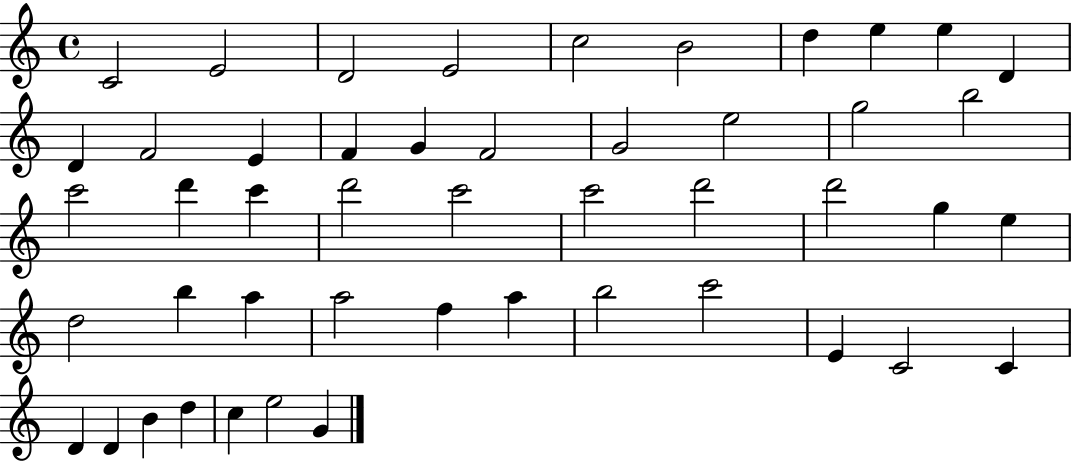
C4/h E4/h D4/h E4/h C5/h B4/h D5/q E5/q E5/q D4/q D4/q F4/h E4/q F4/q G4/q F4/h G4/h E5/h G5/h B5/h C6/h D6/q C6/q D6/h C6/h C6/h D6/h D6/h G5/q E5/q D5/h B5/q A5/q A5/h F5/q A5/q B5/h C6/h E4/q C4/h C4/q D4/q D4/q B4/q D5/q C5/q E5/h G4/q